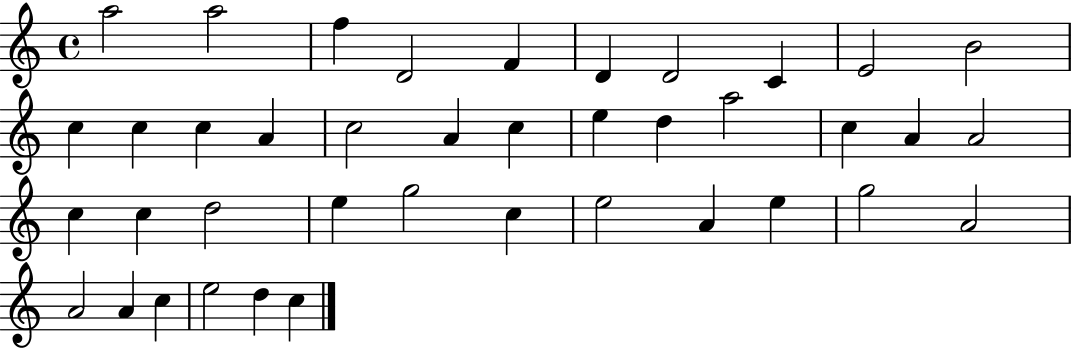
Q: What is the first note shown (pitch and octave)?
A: A5